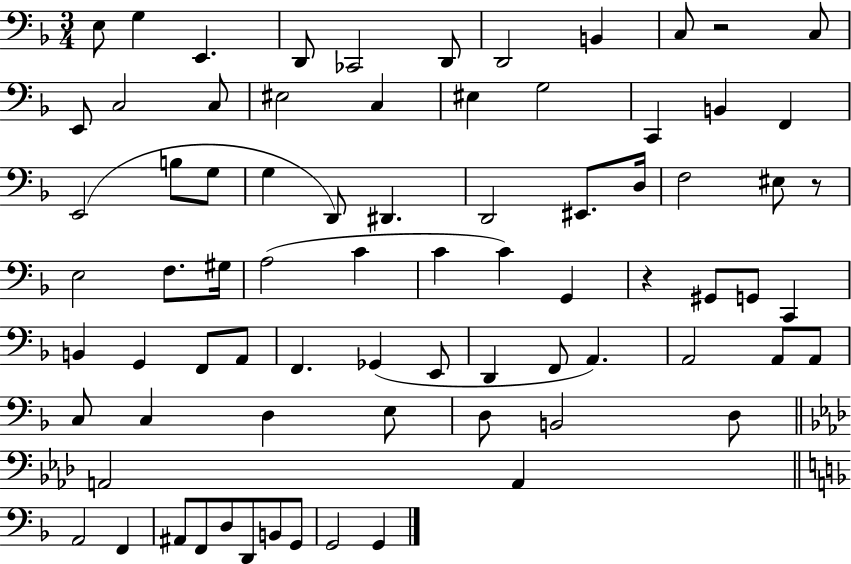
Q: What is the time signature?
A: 3/4